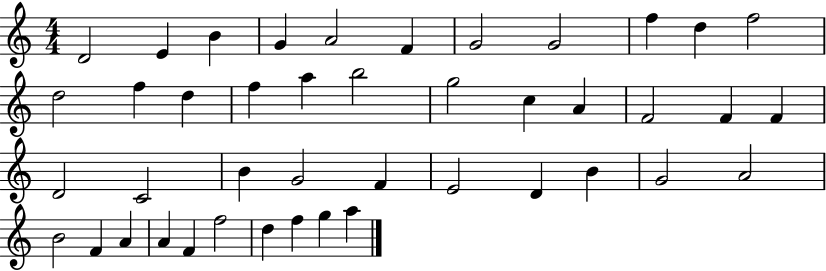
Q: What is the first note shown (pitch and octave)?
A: D4